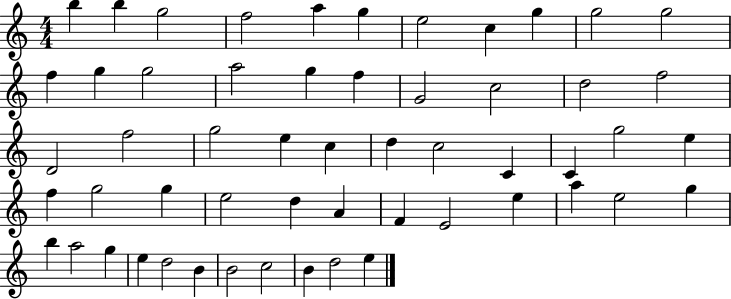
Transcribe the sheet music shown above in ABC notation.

X:1
T:
M:4/4
L:1/8
K:C
b2 b2 g4 | f4 a2 g2 | e4 c2 g2 | g4 g4 |
f2 g2 g4 | a4 g2 f2 | G4 c4 | d4 f4 |
D4 f4 | g4 e2 c2 | d2 c4 C2 | C2 g4 e2 |
f2 g4 g2 | e4 d2 A2 | F2 E4 e2 | a2 e4 g2 |
b2 a4 g2 | e2 d4 B2 | B4 c4 | B2 d4 e2 |]